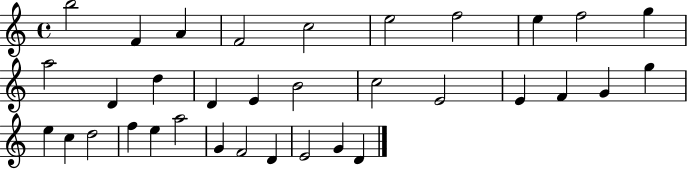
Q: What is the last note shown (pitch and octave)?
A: D4